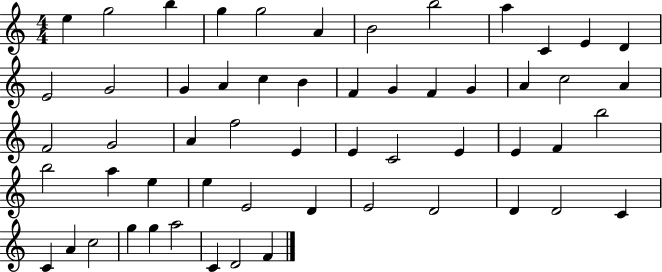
E5/q G5/h B5/q G5/q G5/h A4/q B4/h B5/h A5/q C4/q E4/q D4/q E4/h G4/h G4/q A4/q C5/q B4/q F4/q G4/q F4/q G4/q A4/q C5/h A4/q F4/h G4/h A4/q F5/h E4/q E4/q C4/h E4/q E4/q F4/q B5/h B5/h A5/q E5/q E5/q E4/h D4/q E4/h D4/h D4/q D4/h C4/q C4/q A4/q C5/h G5/q G5/q A5/h C4/q D4/h F4/q